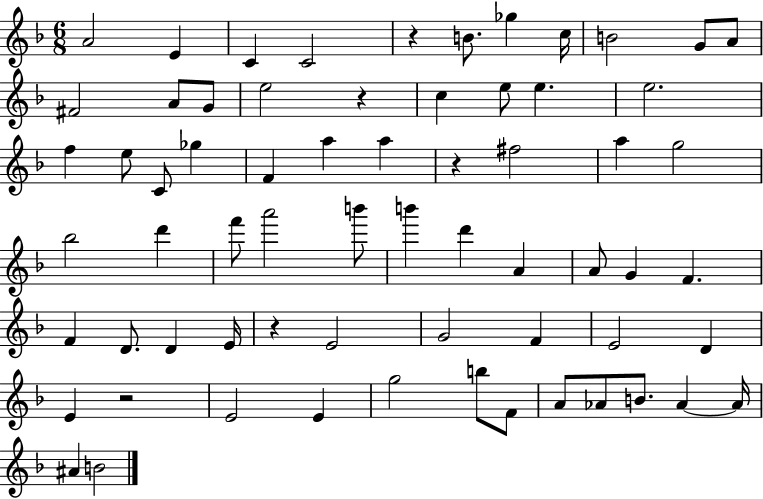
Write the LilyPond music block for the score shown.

{
  \clef treble
  \numericTimeSignature
  \time 6/8
  \key f \major
  a'2 e'4 | c'4 c'2 | r4 b'8. ges''4 c''16 | b'2 g'8 a'8 | \break fis'2 a'8 g'8 | e''2 r4 | c''4 e''8 e''4. | e''2. | \break f''4 e''8 c'8 ges''4 | f'4 a''4 a''4 | r4 fis''2 | a''4 g''2 | \break bes''2 d'''4 | f'''8 a'''2 b'''8 | b'''4 d'''4 a'4 | a'8 g'4 f'4. | \break f'4 d'8. d'4 e'16 | r4 e'2 | g'2 f'4 | e'2 d'4 | \break e'4 r2 | e'2 e'4 | g''2 b''8 f'8 | a'8 aes'8 b'8. aes'4~ aes'16 | \break ais'4 b'2 | \bar "|."
}